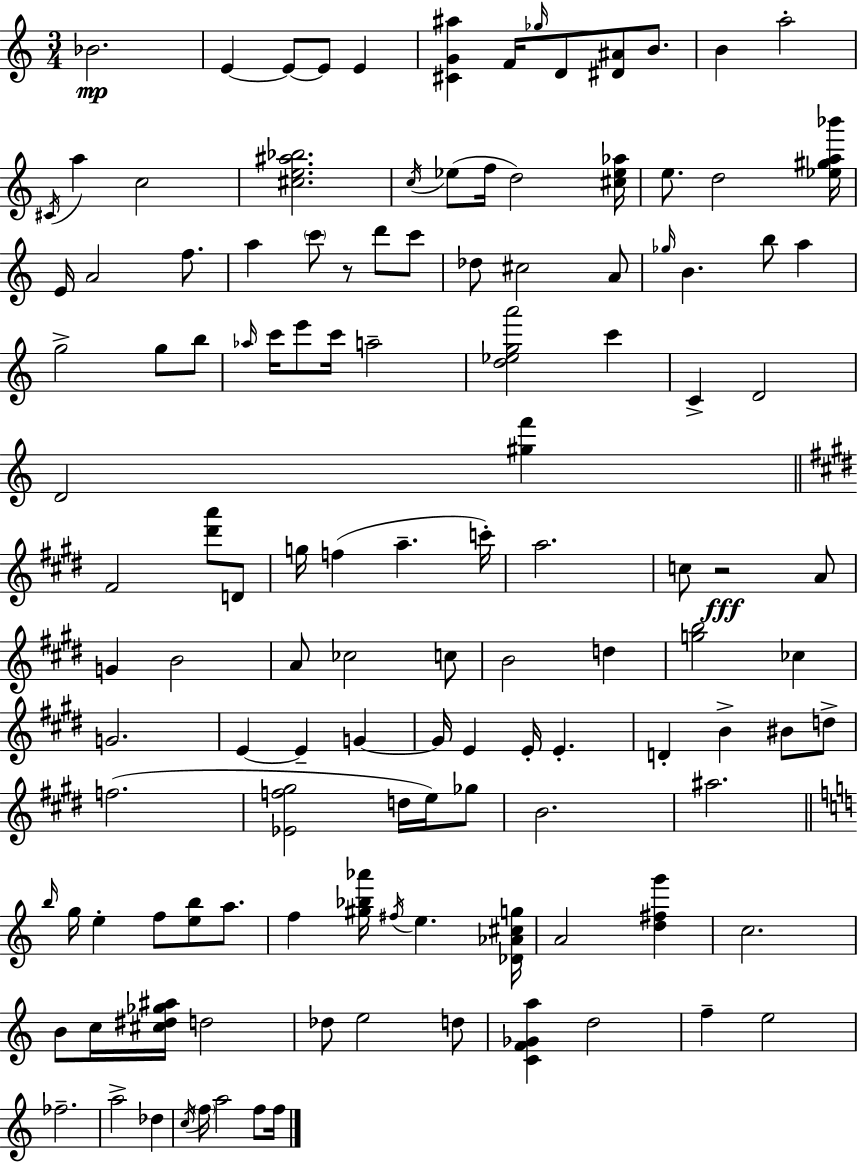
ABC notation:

X:1
T:
M:3/4
L:1/8
K:C
!mp!_B6 | E2- E- E E2 | [^CG^a]2 F/2 {_g/2} D [^D^A] B3/2 | B2 .a4 |
{/^C/2} a2 =c4 | [^ce^a_b]6 | {/c/2} (_e f/2 d4) [^c_e_a]/2 | e3/2 d4 [_e^ga_b']/2 |
E/2 A4 f3/2 | a2 c' z d' c' | _d ^c4 A | {_g/2} B3 b a2 |
!accent!g4 g b | {_a/2} c'/2 e' c'/2 !tenuto!=a4 | [d_ega']4 c'2 | !accent!C2 D4 |
D4 [^gf']2 ||
K:E
F4 [d'a'] =D | =g/2 (=f2 !tenuto!a3 .=c'/2) | a6 | =c !fff!z4 A |
=G2 B4 | A _c4 =c | B4 =d2 | [=gb]4 _c2 |
=G6 | E2- !tenuto!E2 =G2- | =G/2 E2 .E/2 .E3 | .=D2 !accent!B2 ^B !accent!=d |
(=f6 | [_E=fg]4 =d/2 =e/2) _g | B6 | ^a6 ||
K:Am
{b/2} g/2 .e2 f [eb] a3/2 | f2 [^g_b_a']/2 {/^f/2} e3 [_D_A^c=g]/2 | A4 [d^fg']2 | c6 |
B c/2 [^c^d_g^a]/2 =d4 | _d e4 =d | [CF_Ga]2 d4 | !tenuto!f2 e4 |
!tenuto!_f6 | !accent!a4 _d2 | {/c/2} f/2 a4 f f/2 |]